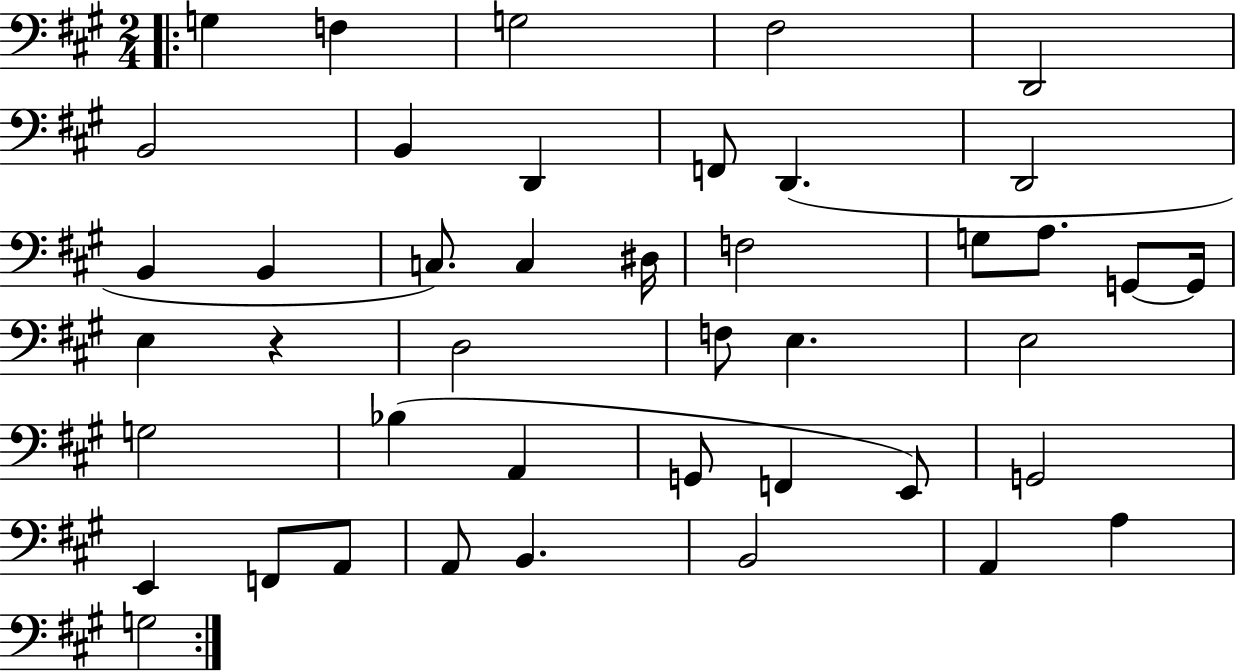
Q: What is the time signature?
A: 2/4